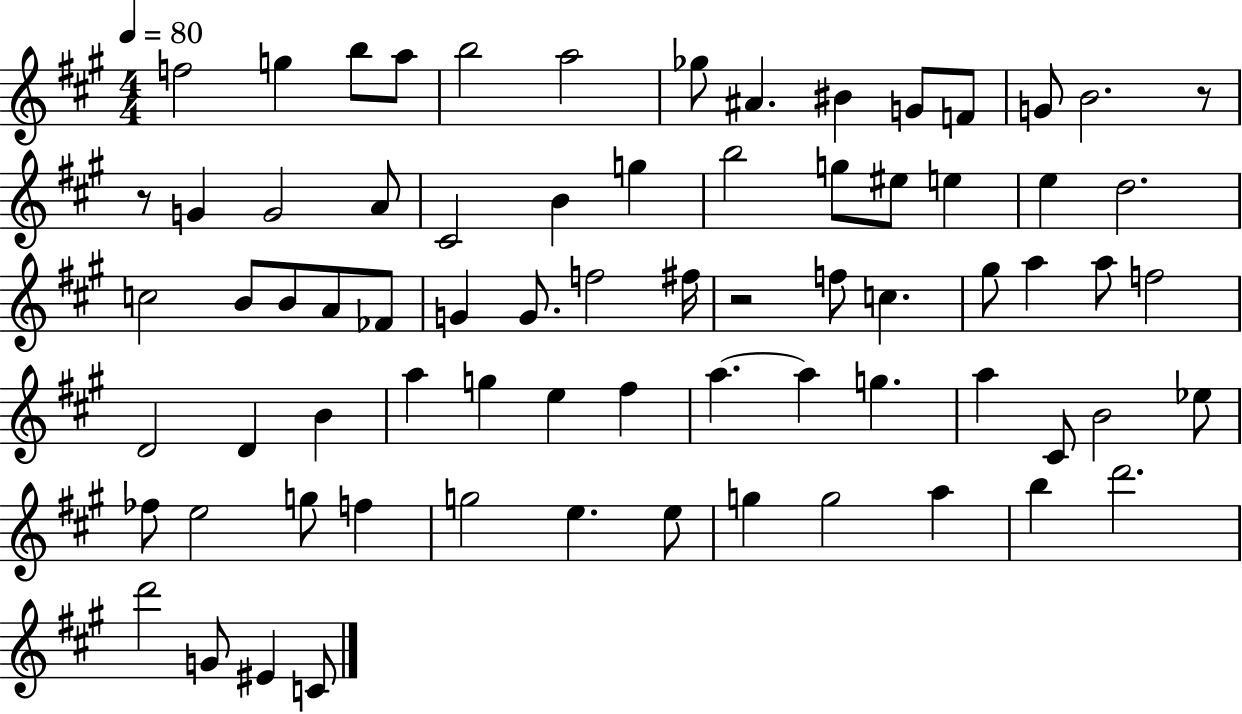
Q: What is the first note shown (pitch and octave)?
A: F5